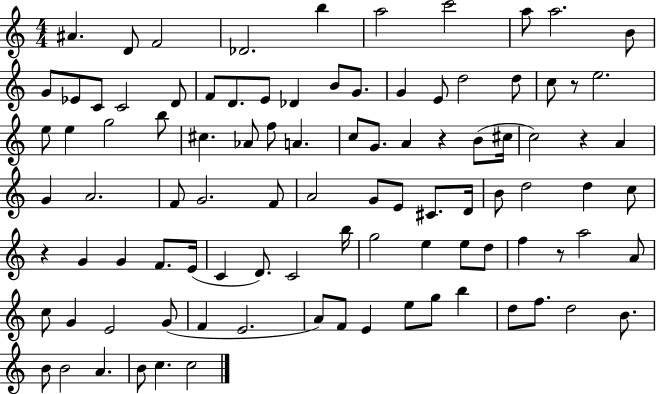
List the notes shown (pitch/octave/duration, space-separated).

A#4/q. D4/e F4/h Db4/h. B5/q A5/h C6/h A5/e A5/h. B4/e G4/e Eb4/e C4/e C4/h D4/e F4/e D4/e. E4/e Db4/q B4/e G4/e. G4/q E4/e D5/h D5/e C5/e R/e E5/h. E5/e E5/q G5/h B5/e C#5/q. Ab4/e F5/e A4/q. C5/e G4/e. A4/q R/q B4/e C#5/s C5/h R/q A4/q G4/q A4/h. F4/e G4/h. F4/e A4/h G4/e E4/e C#4/e. D4/s B4/e D5/h D5/q C5/e R/q G4/q G4/q F4/e. E4/s C4/q D4/e. C4/h B5/s G5/h E5/q E5/e D5/e F5/q R/e A5/h A4/e C5/e G4/q E4/h G4/e F4/q E4/h. A4/e F4/e E4/q E5/e G5/e B5/q D5/e F5/e. D5/h B4/e. B4/e B4/h A4/q. B4/e C5/q. C5/h